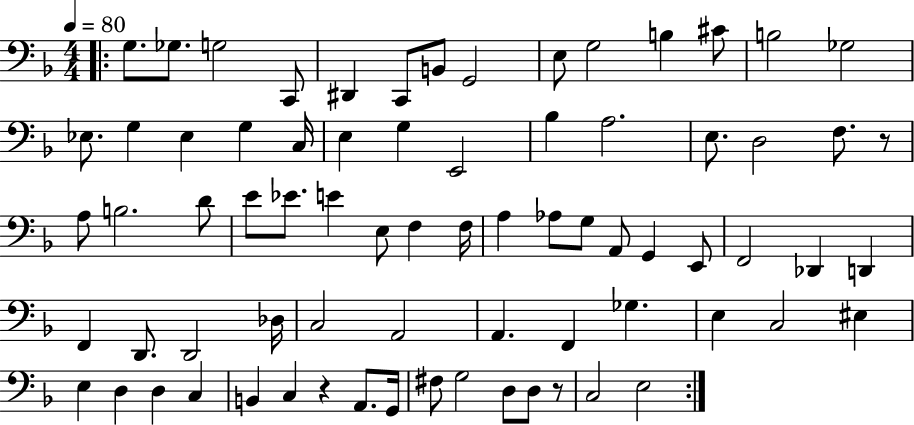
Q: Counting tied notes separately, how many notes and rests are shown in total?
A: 74